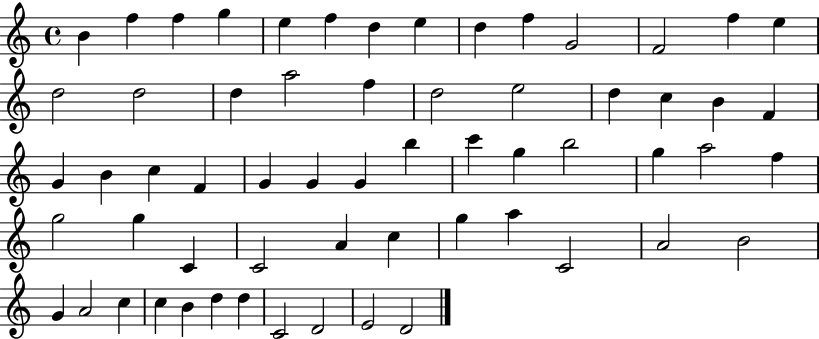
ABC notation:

X:1
T:
M:C
L:1/8
K:C
B2 f2 f2 g2 | e2 f2 d2 e2 | d2 f2 G4 | F4 f2 e2 |
d4 d4 | d2 a4 f2 | d4 e4 | d2 c2 B2 F2 |
G2 B2 c2 F2 | G2 G2 G2 b2 | c'2 g2 b4 | g2 a4 f2 |
g4 g2 C2 | C4 A2 c2 | g2 a2 C4 | A4 B4 |
G2 A4 c2 | c2 B2 d2 d2 | C4 D4 | E4 D4 |]